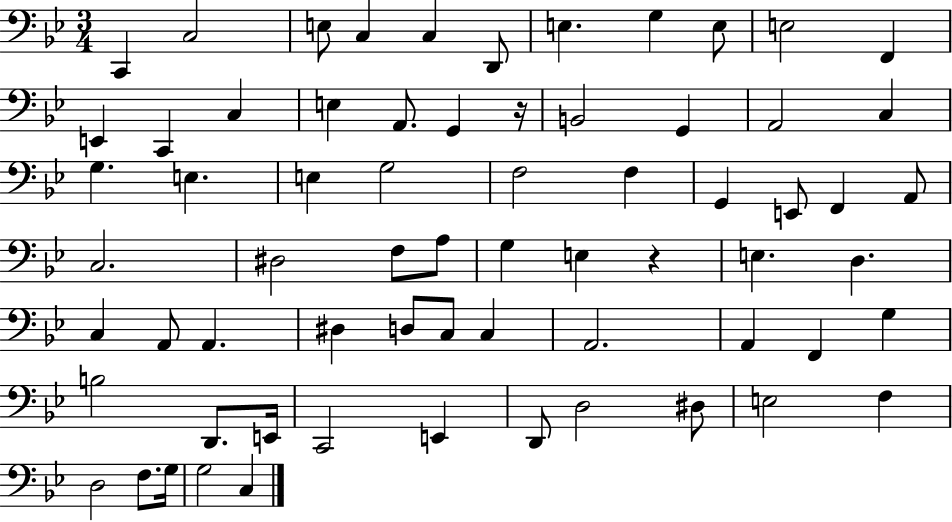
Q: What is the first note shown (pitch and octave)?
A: C2